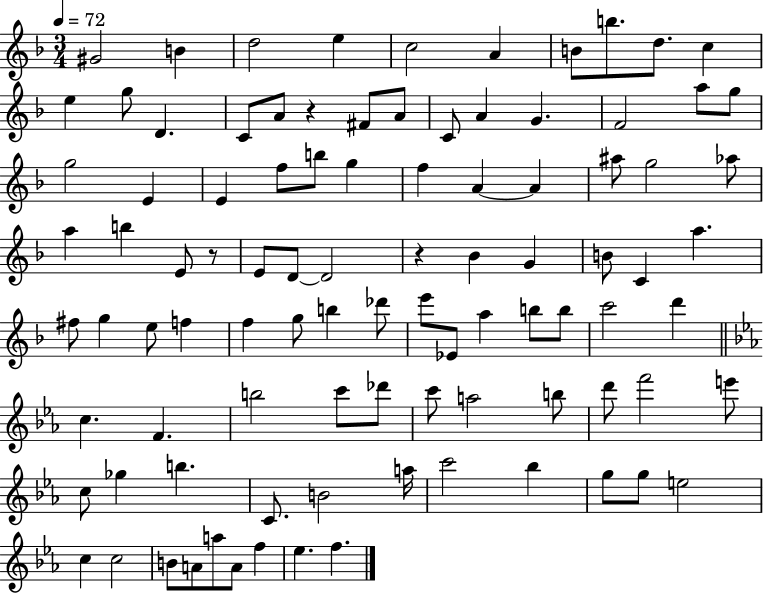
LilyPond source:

{
  \clef treble
  \numericTimeSignature
  \time 3/4
  \key f \major
  \tempo 4 = 72
  gis'2 b'4 | d''2 e''4 | c''2 a'4 | b'8 b''8. d''8. c''4 | \break e''4 g''8 d'4. | c'8 a'8 r4 fis'8 a'8 | c'8 a'4 g'4. | f'2 a''8 g''8 | \break g''2 e'4 | e'4 f''8 b''8 g''4 | f''4 a'4~ a'4 | ais''8 g''2 aes''8 | \break a''4 b''4 e'8 r8 | e'8 d'8~ d'2 | r4 bes'4 g'4 | b'8 c'4 a''4. | \break fis''8 g''4 e''8 f''4 | f''4 g''8 b''4 des'''8 | e'''8 ees'8 a''4 b''8 b''8 | c'''2 d'''4 | \break \bar "||" \break \key ees \major c''4. f'4. | b''2 c'''8 des'''8 | c'''8 a''2 b''8 | d'''8 f'''2 e'''8 | \break c''8 ges''4 b''4. | c'8. b'2 a''16 | c'''2 bes''4 | g''8 g''8 e''2 | \break c''4 c''2 | b'8 a'8 a''8 a'8 f''4 | ees''4. f''4. | \bar "|."
}